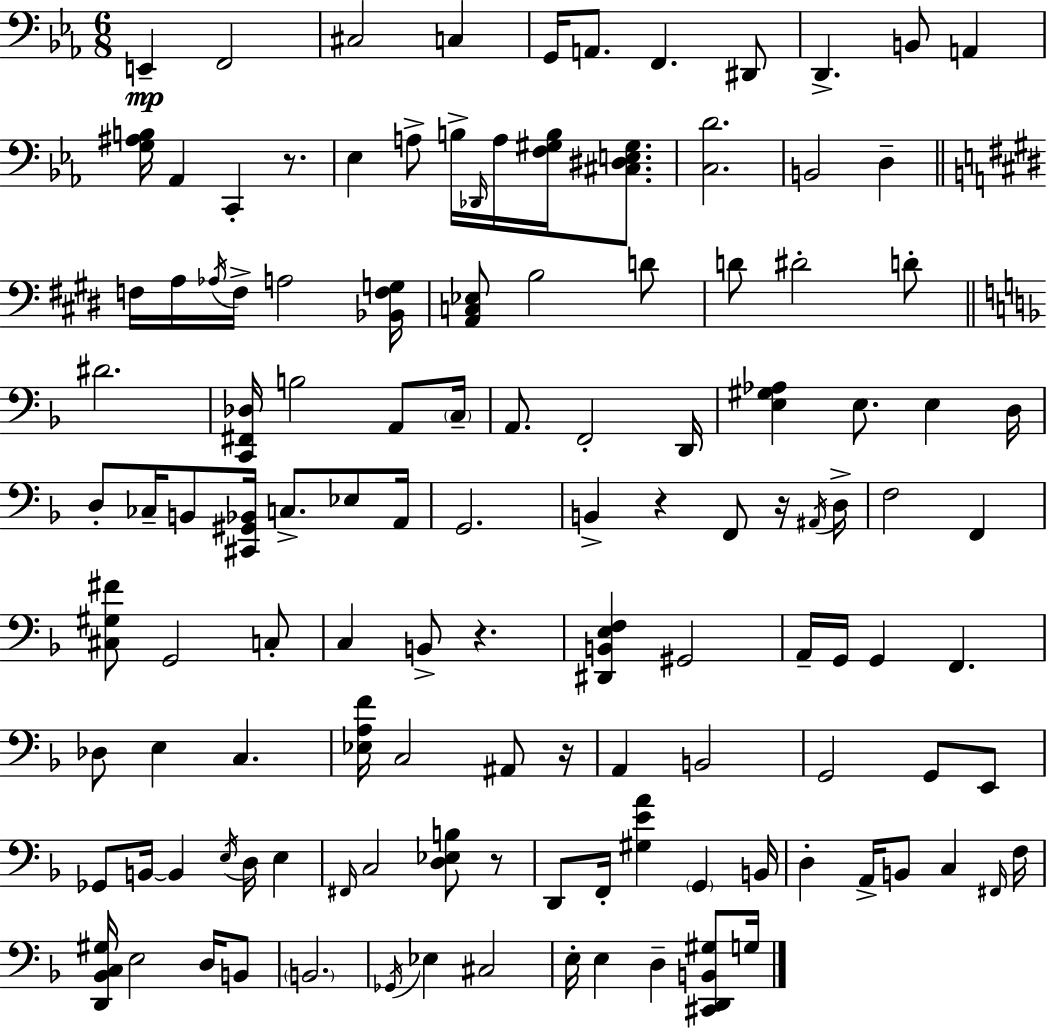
E2/q F2/h C#3/h C3/q G2/s A2/e. F2/q. D#2/e D2/q. B2/e A2/q [G3,A#3,B3]/s Ab2/q C2/q R/e. Eb3/q A3/e B3/s {Db2/s} A3/s [F3,G#3,B3]/s [C#3,D#3,E3,G#3]/e. [C3,D4]/h. B2/h D3/q F3/s A3/s {Ab3/s} F3/s A3/h [Bb2,F3,G3]/s [A2,C3,Eb3]/e B3/h D4/e D4/e D#4/h D4/e D#4/h. [C2,F#2,Db3]/s B3/h A2/e C3/s A2/e. F2/h D2/s [E3,G#3,Ab3]/q E3/e. E3/q D3/s D3/e Cb3/s B2/e [C#2,G#2,Bb2]/s C3/e. Eb3/e A2/s G2/h. B2/q R/q F2/e R/s {A#2/s} D3/s F3/h F2/q [C#3,G#3,F#4]/e G2/h C3/e C3/q B2/e R/q. [D#2,B2,E3,F3]/q G#2/h A2/s G2/s G2/q F2/q. Db3/e E3/q C3/q. [Eb3,A3,F4]/s C3/h A#2/e R/s A2/q B2/h G2/h G2/e E2/e Gb2/e B2/s B2/q {E3/s} D3/s E3/q {F#2/s} C3/h [D3,Eb3,B3]/e R/e D2/e F2/s [G#3,E4,A4]/q G2/q B2/s D3/q A2/s B2/e C3/q {F#2/s} F3/s [D2,Bb2,C3,G#3]/s E3/h D3/s B2/e B2/h. {Gb2/s} Eb3/q C#3/h E3/s E3/q D3/q [C#2,D2,B2,G#3]/e G3/s